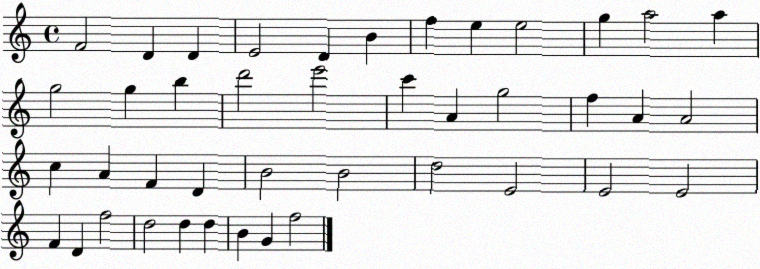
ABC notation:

X:1
T:
M:C
L:1/8
K:C
F4 D2 D2 | E4 D2 B2 | f2 e2 e4 | g2 a4 a2 |
g4 g2 b2 | d'4 e'4 | c'2 A2 g4 | f2 A2 A4 |
c2 A2 F2 D2 | B4 B4 | d4 E4 | E4 E4 |
F2 D2 f4 | d4 d2 d2 | B2 G2 f4 |]